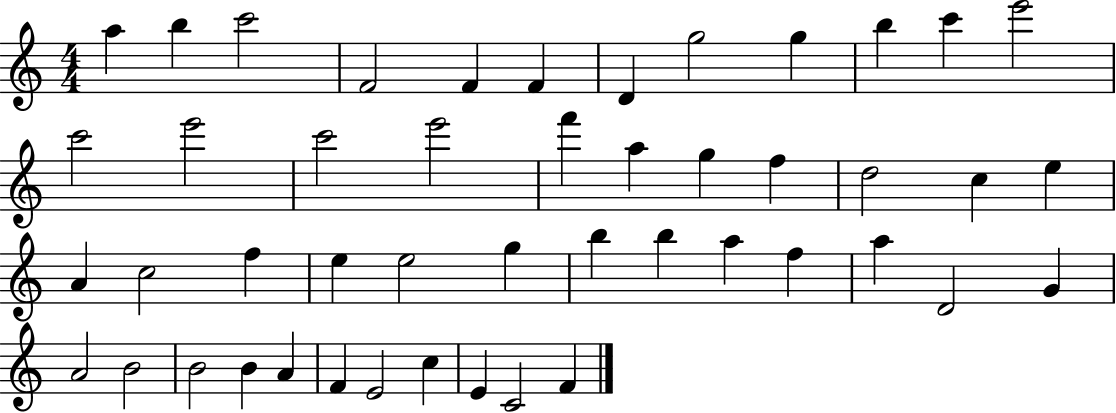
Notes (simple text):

A5/q B5/q C6/h F4/h F4/q F4/q D4/q G5/h G5/q B5/q C6/q E6/h C6/h E6/h C6/h E6/h F6/q A5/q G5/q F5/q D5/h C5/q E5/q A4/q C5/h F5/q E5/q E5/h G5/q B5/q B5/q A5/q F5/q A5/q D4/h G4/q A4/h B4/h B4/h B4/q A4/q F4/q E4/h C5/q E4/q C4/h F4/q